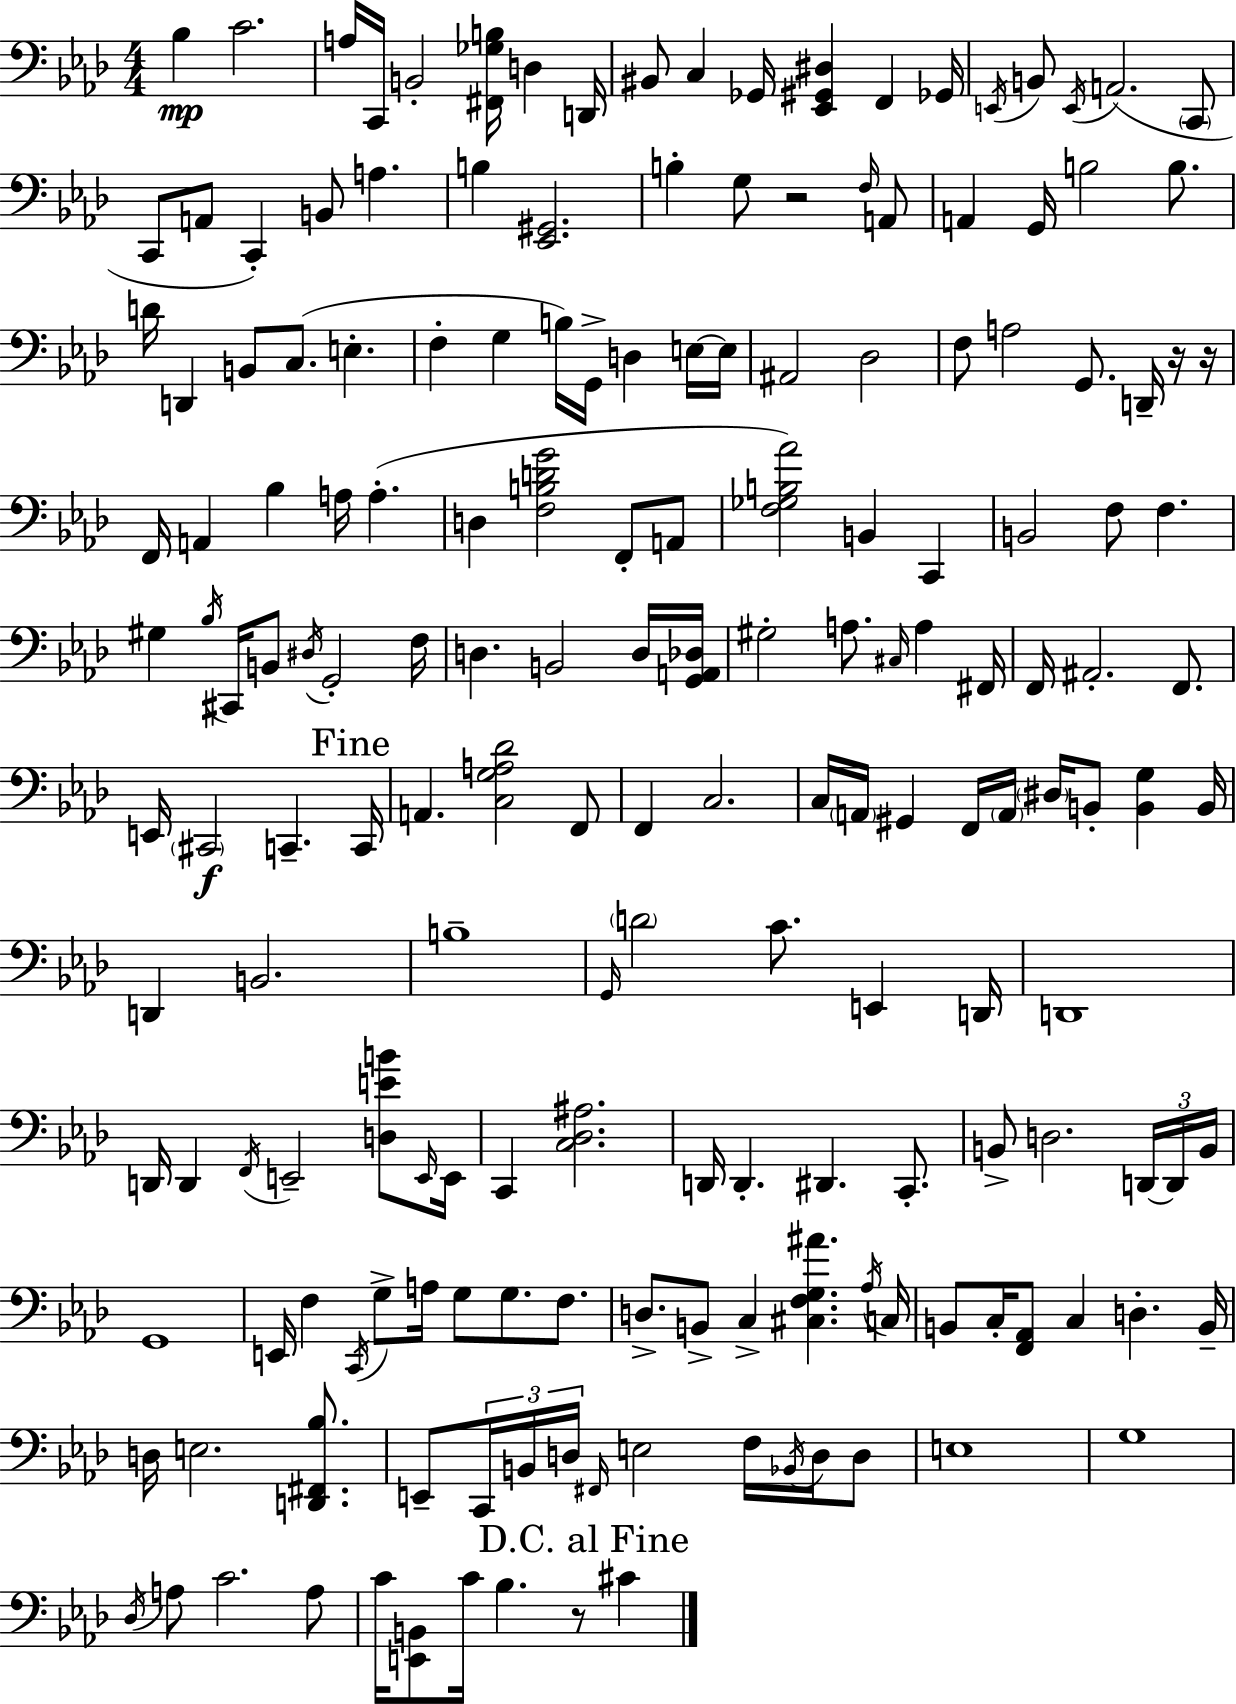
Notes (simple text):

Bb3/q C4/h. A3/s C2/s B2/h [F#2,Gb3,B3]/s D3/q D2/s B#2/e C3/q Gb2/s [Eb2,G#2,D#3]/q F2/q Gb2/s {E2/s} B2/e {E2/s} A2/h. C2/e C2/e A2/e C2/q B2/e A3/q. B3/q [Eb2,G#2]/h. B3/q G3/e R/h {F3/s} A2/e A2/q G2/s B3/h B3/e. D4/s D2/q B2/e C3/e. E3/q. F3/q G3/q B3/s G2/s D3/q E3/s E3/s A#2/h Db3/h F3/e A3/h G2/e. D2/s R/s R/s F2/s A2/q Bb3/q A3/s A3/q. D3/q [F3,B3,D4,G4]/h F2/e A2/e [F3,Gb3,B3,Ab4]/h B2/q C2/q B2/h F3/e F3/q. G#3/q {Bb3/s} C#2/s B2/e {D#3/s} G2/h F3/s D3/q. B2/h D3/s [G2,A2,Db3]/s G#3/h A3/e. {C#3/s} A3/q F#2/s F2/s A#2/h. F2/e. E2/s C#2/h C2/q. C2/s A2/q. [C3,G3,A3,Db4]/h F2/e F2/q C3/h. C3/s A2/s G#2/q F2/s A2/s D#3/s B2/e [B2,G3]/q B2/s D2/q B2/h. B3/w {G2/s} D4/h C4/e. E2/q D2/s D2/w D2/s D2/q {F2/s} E2/h [D3,E4,B4]/e {E2/s} E2/s C2/q [C3,Db3,A#3]/h. D2/s D2/q. D#2/q. C2/e. B2/e D3/h. 3(D2/s D2/s B2/s) G2/w E2/s F3/q {C2/s} G3/e A3/s G3/e G3/e. F3/e. D3/e. B2/e C3/q [C#3,F3,G3,A#4]/q. {Ab3/s} C3/s B2/e C3/s [F2,Ab2]/e C3/q D3/q. B2/s D3/s E3/h. [D2,F#2,Bb3]/e. E2/e 3(C2/s B2/s D3/s) {F#2/s} E3/h F3/s {Bb2/s} D3/s D3/e E3/w G3/w {Db3/s} A3/e C4/h. A3/e C4/s [E2,B2]/e C4/s Bb3/q. R/e C#4/q